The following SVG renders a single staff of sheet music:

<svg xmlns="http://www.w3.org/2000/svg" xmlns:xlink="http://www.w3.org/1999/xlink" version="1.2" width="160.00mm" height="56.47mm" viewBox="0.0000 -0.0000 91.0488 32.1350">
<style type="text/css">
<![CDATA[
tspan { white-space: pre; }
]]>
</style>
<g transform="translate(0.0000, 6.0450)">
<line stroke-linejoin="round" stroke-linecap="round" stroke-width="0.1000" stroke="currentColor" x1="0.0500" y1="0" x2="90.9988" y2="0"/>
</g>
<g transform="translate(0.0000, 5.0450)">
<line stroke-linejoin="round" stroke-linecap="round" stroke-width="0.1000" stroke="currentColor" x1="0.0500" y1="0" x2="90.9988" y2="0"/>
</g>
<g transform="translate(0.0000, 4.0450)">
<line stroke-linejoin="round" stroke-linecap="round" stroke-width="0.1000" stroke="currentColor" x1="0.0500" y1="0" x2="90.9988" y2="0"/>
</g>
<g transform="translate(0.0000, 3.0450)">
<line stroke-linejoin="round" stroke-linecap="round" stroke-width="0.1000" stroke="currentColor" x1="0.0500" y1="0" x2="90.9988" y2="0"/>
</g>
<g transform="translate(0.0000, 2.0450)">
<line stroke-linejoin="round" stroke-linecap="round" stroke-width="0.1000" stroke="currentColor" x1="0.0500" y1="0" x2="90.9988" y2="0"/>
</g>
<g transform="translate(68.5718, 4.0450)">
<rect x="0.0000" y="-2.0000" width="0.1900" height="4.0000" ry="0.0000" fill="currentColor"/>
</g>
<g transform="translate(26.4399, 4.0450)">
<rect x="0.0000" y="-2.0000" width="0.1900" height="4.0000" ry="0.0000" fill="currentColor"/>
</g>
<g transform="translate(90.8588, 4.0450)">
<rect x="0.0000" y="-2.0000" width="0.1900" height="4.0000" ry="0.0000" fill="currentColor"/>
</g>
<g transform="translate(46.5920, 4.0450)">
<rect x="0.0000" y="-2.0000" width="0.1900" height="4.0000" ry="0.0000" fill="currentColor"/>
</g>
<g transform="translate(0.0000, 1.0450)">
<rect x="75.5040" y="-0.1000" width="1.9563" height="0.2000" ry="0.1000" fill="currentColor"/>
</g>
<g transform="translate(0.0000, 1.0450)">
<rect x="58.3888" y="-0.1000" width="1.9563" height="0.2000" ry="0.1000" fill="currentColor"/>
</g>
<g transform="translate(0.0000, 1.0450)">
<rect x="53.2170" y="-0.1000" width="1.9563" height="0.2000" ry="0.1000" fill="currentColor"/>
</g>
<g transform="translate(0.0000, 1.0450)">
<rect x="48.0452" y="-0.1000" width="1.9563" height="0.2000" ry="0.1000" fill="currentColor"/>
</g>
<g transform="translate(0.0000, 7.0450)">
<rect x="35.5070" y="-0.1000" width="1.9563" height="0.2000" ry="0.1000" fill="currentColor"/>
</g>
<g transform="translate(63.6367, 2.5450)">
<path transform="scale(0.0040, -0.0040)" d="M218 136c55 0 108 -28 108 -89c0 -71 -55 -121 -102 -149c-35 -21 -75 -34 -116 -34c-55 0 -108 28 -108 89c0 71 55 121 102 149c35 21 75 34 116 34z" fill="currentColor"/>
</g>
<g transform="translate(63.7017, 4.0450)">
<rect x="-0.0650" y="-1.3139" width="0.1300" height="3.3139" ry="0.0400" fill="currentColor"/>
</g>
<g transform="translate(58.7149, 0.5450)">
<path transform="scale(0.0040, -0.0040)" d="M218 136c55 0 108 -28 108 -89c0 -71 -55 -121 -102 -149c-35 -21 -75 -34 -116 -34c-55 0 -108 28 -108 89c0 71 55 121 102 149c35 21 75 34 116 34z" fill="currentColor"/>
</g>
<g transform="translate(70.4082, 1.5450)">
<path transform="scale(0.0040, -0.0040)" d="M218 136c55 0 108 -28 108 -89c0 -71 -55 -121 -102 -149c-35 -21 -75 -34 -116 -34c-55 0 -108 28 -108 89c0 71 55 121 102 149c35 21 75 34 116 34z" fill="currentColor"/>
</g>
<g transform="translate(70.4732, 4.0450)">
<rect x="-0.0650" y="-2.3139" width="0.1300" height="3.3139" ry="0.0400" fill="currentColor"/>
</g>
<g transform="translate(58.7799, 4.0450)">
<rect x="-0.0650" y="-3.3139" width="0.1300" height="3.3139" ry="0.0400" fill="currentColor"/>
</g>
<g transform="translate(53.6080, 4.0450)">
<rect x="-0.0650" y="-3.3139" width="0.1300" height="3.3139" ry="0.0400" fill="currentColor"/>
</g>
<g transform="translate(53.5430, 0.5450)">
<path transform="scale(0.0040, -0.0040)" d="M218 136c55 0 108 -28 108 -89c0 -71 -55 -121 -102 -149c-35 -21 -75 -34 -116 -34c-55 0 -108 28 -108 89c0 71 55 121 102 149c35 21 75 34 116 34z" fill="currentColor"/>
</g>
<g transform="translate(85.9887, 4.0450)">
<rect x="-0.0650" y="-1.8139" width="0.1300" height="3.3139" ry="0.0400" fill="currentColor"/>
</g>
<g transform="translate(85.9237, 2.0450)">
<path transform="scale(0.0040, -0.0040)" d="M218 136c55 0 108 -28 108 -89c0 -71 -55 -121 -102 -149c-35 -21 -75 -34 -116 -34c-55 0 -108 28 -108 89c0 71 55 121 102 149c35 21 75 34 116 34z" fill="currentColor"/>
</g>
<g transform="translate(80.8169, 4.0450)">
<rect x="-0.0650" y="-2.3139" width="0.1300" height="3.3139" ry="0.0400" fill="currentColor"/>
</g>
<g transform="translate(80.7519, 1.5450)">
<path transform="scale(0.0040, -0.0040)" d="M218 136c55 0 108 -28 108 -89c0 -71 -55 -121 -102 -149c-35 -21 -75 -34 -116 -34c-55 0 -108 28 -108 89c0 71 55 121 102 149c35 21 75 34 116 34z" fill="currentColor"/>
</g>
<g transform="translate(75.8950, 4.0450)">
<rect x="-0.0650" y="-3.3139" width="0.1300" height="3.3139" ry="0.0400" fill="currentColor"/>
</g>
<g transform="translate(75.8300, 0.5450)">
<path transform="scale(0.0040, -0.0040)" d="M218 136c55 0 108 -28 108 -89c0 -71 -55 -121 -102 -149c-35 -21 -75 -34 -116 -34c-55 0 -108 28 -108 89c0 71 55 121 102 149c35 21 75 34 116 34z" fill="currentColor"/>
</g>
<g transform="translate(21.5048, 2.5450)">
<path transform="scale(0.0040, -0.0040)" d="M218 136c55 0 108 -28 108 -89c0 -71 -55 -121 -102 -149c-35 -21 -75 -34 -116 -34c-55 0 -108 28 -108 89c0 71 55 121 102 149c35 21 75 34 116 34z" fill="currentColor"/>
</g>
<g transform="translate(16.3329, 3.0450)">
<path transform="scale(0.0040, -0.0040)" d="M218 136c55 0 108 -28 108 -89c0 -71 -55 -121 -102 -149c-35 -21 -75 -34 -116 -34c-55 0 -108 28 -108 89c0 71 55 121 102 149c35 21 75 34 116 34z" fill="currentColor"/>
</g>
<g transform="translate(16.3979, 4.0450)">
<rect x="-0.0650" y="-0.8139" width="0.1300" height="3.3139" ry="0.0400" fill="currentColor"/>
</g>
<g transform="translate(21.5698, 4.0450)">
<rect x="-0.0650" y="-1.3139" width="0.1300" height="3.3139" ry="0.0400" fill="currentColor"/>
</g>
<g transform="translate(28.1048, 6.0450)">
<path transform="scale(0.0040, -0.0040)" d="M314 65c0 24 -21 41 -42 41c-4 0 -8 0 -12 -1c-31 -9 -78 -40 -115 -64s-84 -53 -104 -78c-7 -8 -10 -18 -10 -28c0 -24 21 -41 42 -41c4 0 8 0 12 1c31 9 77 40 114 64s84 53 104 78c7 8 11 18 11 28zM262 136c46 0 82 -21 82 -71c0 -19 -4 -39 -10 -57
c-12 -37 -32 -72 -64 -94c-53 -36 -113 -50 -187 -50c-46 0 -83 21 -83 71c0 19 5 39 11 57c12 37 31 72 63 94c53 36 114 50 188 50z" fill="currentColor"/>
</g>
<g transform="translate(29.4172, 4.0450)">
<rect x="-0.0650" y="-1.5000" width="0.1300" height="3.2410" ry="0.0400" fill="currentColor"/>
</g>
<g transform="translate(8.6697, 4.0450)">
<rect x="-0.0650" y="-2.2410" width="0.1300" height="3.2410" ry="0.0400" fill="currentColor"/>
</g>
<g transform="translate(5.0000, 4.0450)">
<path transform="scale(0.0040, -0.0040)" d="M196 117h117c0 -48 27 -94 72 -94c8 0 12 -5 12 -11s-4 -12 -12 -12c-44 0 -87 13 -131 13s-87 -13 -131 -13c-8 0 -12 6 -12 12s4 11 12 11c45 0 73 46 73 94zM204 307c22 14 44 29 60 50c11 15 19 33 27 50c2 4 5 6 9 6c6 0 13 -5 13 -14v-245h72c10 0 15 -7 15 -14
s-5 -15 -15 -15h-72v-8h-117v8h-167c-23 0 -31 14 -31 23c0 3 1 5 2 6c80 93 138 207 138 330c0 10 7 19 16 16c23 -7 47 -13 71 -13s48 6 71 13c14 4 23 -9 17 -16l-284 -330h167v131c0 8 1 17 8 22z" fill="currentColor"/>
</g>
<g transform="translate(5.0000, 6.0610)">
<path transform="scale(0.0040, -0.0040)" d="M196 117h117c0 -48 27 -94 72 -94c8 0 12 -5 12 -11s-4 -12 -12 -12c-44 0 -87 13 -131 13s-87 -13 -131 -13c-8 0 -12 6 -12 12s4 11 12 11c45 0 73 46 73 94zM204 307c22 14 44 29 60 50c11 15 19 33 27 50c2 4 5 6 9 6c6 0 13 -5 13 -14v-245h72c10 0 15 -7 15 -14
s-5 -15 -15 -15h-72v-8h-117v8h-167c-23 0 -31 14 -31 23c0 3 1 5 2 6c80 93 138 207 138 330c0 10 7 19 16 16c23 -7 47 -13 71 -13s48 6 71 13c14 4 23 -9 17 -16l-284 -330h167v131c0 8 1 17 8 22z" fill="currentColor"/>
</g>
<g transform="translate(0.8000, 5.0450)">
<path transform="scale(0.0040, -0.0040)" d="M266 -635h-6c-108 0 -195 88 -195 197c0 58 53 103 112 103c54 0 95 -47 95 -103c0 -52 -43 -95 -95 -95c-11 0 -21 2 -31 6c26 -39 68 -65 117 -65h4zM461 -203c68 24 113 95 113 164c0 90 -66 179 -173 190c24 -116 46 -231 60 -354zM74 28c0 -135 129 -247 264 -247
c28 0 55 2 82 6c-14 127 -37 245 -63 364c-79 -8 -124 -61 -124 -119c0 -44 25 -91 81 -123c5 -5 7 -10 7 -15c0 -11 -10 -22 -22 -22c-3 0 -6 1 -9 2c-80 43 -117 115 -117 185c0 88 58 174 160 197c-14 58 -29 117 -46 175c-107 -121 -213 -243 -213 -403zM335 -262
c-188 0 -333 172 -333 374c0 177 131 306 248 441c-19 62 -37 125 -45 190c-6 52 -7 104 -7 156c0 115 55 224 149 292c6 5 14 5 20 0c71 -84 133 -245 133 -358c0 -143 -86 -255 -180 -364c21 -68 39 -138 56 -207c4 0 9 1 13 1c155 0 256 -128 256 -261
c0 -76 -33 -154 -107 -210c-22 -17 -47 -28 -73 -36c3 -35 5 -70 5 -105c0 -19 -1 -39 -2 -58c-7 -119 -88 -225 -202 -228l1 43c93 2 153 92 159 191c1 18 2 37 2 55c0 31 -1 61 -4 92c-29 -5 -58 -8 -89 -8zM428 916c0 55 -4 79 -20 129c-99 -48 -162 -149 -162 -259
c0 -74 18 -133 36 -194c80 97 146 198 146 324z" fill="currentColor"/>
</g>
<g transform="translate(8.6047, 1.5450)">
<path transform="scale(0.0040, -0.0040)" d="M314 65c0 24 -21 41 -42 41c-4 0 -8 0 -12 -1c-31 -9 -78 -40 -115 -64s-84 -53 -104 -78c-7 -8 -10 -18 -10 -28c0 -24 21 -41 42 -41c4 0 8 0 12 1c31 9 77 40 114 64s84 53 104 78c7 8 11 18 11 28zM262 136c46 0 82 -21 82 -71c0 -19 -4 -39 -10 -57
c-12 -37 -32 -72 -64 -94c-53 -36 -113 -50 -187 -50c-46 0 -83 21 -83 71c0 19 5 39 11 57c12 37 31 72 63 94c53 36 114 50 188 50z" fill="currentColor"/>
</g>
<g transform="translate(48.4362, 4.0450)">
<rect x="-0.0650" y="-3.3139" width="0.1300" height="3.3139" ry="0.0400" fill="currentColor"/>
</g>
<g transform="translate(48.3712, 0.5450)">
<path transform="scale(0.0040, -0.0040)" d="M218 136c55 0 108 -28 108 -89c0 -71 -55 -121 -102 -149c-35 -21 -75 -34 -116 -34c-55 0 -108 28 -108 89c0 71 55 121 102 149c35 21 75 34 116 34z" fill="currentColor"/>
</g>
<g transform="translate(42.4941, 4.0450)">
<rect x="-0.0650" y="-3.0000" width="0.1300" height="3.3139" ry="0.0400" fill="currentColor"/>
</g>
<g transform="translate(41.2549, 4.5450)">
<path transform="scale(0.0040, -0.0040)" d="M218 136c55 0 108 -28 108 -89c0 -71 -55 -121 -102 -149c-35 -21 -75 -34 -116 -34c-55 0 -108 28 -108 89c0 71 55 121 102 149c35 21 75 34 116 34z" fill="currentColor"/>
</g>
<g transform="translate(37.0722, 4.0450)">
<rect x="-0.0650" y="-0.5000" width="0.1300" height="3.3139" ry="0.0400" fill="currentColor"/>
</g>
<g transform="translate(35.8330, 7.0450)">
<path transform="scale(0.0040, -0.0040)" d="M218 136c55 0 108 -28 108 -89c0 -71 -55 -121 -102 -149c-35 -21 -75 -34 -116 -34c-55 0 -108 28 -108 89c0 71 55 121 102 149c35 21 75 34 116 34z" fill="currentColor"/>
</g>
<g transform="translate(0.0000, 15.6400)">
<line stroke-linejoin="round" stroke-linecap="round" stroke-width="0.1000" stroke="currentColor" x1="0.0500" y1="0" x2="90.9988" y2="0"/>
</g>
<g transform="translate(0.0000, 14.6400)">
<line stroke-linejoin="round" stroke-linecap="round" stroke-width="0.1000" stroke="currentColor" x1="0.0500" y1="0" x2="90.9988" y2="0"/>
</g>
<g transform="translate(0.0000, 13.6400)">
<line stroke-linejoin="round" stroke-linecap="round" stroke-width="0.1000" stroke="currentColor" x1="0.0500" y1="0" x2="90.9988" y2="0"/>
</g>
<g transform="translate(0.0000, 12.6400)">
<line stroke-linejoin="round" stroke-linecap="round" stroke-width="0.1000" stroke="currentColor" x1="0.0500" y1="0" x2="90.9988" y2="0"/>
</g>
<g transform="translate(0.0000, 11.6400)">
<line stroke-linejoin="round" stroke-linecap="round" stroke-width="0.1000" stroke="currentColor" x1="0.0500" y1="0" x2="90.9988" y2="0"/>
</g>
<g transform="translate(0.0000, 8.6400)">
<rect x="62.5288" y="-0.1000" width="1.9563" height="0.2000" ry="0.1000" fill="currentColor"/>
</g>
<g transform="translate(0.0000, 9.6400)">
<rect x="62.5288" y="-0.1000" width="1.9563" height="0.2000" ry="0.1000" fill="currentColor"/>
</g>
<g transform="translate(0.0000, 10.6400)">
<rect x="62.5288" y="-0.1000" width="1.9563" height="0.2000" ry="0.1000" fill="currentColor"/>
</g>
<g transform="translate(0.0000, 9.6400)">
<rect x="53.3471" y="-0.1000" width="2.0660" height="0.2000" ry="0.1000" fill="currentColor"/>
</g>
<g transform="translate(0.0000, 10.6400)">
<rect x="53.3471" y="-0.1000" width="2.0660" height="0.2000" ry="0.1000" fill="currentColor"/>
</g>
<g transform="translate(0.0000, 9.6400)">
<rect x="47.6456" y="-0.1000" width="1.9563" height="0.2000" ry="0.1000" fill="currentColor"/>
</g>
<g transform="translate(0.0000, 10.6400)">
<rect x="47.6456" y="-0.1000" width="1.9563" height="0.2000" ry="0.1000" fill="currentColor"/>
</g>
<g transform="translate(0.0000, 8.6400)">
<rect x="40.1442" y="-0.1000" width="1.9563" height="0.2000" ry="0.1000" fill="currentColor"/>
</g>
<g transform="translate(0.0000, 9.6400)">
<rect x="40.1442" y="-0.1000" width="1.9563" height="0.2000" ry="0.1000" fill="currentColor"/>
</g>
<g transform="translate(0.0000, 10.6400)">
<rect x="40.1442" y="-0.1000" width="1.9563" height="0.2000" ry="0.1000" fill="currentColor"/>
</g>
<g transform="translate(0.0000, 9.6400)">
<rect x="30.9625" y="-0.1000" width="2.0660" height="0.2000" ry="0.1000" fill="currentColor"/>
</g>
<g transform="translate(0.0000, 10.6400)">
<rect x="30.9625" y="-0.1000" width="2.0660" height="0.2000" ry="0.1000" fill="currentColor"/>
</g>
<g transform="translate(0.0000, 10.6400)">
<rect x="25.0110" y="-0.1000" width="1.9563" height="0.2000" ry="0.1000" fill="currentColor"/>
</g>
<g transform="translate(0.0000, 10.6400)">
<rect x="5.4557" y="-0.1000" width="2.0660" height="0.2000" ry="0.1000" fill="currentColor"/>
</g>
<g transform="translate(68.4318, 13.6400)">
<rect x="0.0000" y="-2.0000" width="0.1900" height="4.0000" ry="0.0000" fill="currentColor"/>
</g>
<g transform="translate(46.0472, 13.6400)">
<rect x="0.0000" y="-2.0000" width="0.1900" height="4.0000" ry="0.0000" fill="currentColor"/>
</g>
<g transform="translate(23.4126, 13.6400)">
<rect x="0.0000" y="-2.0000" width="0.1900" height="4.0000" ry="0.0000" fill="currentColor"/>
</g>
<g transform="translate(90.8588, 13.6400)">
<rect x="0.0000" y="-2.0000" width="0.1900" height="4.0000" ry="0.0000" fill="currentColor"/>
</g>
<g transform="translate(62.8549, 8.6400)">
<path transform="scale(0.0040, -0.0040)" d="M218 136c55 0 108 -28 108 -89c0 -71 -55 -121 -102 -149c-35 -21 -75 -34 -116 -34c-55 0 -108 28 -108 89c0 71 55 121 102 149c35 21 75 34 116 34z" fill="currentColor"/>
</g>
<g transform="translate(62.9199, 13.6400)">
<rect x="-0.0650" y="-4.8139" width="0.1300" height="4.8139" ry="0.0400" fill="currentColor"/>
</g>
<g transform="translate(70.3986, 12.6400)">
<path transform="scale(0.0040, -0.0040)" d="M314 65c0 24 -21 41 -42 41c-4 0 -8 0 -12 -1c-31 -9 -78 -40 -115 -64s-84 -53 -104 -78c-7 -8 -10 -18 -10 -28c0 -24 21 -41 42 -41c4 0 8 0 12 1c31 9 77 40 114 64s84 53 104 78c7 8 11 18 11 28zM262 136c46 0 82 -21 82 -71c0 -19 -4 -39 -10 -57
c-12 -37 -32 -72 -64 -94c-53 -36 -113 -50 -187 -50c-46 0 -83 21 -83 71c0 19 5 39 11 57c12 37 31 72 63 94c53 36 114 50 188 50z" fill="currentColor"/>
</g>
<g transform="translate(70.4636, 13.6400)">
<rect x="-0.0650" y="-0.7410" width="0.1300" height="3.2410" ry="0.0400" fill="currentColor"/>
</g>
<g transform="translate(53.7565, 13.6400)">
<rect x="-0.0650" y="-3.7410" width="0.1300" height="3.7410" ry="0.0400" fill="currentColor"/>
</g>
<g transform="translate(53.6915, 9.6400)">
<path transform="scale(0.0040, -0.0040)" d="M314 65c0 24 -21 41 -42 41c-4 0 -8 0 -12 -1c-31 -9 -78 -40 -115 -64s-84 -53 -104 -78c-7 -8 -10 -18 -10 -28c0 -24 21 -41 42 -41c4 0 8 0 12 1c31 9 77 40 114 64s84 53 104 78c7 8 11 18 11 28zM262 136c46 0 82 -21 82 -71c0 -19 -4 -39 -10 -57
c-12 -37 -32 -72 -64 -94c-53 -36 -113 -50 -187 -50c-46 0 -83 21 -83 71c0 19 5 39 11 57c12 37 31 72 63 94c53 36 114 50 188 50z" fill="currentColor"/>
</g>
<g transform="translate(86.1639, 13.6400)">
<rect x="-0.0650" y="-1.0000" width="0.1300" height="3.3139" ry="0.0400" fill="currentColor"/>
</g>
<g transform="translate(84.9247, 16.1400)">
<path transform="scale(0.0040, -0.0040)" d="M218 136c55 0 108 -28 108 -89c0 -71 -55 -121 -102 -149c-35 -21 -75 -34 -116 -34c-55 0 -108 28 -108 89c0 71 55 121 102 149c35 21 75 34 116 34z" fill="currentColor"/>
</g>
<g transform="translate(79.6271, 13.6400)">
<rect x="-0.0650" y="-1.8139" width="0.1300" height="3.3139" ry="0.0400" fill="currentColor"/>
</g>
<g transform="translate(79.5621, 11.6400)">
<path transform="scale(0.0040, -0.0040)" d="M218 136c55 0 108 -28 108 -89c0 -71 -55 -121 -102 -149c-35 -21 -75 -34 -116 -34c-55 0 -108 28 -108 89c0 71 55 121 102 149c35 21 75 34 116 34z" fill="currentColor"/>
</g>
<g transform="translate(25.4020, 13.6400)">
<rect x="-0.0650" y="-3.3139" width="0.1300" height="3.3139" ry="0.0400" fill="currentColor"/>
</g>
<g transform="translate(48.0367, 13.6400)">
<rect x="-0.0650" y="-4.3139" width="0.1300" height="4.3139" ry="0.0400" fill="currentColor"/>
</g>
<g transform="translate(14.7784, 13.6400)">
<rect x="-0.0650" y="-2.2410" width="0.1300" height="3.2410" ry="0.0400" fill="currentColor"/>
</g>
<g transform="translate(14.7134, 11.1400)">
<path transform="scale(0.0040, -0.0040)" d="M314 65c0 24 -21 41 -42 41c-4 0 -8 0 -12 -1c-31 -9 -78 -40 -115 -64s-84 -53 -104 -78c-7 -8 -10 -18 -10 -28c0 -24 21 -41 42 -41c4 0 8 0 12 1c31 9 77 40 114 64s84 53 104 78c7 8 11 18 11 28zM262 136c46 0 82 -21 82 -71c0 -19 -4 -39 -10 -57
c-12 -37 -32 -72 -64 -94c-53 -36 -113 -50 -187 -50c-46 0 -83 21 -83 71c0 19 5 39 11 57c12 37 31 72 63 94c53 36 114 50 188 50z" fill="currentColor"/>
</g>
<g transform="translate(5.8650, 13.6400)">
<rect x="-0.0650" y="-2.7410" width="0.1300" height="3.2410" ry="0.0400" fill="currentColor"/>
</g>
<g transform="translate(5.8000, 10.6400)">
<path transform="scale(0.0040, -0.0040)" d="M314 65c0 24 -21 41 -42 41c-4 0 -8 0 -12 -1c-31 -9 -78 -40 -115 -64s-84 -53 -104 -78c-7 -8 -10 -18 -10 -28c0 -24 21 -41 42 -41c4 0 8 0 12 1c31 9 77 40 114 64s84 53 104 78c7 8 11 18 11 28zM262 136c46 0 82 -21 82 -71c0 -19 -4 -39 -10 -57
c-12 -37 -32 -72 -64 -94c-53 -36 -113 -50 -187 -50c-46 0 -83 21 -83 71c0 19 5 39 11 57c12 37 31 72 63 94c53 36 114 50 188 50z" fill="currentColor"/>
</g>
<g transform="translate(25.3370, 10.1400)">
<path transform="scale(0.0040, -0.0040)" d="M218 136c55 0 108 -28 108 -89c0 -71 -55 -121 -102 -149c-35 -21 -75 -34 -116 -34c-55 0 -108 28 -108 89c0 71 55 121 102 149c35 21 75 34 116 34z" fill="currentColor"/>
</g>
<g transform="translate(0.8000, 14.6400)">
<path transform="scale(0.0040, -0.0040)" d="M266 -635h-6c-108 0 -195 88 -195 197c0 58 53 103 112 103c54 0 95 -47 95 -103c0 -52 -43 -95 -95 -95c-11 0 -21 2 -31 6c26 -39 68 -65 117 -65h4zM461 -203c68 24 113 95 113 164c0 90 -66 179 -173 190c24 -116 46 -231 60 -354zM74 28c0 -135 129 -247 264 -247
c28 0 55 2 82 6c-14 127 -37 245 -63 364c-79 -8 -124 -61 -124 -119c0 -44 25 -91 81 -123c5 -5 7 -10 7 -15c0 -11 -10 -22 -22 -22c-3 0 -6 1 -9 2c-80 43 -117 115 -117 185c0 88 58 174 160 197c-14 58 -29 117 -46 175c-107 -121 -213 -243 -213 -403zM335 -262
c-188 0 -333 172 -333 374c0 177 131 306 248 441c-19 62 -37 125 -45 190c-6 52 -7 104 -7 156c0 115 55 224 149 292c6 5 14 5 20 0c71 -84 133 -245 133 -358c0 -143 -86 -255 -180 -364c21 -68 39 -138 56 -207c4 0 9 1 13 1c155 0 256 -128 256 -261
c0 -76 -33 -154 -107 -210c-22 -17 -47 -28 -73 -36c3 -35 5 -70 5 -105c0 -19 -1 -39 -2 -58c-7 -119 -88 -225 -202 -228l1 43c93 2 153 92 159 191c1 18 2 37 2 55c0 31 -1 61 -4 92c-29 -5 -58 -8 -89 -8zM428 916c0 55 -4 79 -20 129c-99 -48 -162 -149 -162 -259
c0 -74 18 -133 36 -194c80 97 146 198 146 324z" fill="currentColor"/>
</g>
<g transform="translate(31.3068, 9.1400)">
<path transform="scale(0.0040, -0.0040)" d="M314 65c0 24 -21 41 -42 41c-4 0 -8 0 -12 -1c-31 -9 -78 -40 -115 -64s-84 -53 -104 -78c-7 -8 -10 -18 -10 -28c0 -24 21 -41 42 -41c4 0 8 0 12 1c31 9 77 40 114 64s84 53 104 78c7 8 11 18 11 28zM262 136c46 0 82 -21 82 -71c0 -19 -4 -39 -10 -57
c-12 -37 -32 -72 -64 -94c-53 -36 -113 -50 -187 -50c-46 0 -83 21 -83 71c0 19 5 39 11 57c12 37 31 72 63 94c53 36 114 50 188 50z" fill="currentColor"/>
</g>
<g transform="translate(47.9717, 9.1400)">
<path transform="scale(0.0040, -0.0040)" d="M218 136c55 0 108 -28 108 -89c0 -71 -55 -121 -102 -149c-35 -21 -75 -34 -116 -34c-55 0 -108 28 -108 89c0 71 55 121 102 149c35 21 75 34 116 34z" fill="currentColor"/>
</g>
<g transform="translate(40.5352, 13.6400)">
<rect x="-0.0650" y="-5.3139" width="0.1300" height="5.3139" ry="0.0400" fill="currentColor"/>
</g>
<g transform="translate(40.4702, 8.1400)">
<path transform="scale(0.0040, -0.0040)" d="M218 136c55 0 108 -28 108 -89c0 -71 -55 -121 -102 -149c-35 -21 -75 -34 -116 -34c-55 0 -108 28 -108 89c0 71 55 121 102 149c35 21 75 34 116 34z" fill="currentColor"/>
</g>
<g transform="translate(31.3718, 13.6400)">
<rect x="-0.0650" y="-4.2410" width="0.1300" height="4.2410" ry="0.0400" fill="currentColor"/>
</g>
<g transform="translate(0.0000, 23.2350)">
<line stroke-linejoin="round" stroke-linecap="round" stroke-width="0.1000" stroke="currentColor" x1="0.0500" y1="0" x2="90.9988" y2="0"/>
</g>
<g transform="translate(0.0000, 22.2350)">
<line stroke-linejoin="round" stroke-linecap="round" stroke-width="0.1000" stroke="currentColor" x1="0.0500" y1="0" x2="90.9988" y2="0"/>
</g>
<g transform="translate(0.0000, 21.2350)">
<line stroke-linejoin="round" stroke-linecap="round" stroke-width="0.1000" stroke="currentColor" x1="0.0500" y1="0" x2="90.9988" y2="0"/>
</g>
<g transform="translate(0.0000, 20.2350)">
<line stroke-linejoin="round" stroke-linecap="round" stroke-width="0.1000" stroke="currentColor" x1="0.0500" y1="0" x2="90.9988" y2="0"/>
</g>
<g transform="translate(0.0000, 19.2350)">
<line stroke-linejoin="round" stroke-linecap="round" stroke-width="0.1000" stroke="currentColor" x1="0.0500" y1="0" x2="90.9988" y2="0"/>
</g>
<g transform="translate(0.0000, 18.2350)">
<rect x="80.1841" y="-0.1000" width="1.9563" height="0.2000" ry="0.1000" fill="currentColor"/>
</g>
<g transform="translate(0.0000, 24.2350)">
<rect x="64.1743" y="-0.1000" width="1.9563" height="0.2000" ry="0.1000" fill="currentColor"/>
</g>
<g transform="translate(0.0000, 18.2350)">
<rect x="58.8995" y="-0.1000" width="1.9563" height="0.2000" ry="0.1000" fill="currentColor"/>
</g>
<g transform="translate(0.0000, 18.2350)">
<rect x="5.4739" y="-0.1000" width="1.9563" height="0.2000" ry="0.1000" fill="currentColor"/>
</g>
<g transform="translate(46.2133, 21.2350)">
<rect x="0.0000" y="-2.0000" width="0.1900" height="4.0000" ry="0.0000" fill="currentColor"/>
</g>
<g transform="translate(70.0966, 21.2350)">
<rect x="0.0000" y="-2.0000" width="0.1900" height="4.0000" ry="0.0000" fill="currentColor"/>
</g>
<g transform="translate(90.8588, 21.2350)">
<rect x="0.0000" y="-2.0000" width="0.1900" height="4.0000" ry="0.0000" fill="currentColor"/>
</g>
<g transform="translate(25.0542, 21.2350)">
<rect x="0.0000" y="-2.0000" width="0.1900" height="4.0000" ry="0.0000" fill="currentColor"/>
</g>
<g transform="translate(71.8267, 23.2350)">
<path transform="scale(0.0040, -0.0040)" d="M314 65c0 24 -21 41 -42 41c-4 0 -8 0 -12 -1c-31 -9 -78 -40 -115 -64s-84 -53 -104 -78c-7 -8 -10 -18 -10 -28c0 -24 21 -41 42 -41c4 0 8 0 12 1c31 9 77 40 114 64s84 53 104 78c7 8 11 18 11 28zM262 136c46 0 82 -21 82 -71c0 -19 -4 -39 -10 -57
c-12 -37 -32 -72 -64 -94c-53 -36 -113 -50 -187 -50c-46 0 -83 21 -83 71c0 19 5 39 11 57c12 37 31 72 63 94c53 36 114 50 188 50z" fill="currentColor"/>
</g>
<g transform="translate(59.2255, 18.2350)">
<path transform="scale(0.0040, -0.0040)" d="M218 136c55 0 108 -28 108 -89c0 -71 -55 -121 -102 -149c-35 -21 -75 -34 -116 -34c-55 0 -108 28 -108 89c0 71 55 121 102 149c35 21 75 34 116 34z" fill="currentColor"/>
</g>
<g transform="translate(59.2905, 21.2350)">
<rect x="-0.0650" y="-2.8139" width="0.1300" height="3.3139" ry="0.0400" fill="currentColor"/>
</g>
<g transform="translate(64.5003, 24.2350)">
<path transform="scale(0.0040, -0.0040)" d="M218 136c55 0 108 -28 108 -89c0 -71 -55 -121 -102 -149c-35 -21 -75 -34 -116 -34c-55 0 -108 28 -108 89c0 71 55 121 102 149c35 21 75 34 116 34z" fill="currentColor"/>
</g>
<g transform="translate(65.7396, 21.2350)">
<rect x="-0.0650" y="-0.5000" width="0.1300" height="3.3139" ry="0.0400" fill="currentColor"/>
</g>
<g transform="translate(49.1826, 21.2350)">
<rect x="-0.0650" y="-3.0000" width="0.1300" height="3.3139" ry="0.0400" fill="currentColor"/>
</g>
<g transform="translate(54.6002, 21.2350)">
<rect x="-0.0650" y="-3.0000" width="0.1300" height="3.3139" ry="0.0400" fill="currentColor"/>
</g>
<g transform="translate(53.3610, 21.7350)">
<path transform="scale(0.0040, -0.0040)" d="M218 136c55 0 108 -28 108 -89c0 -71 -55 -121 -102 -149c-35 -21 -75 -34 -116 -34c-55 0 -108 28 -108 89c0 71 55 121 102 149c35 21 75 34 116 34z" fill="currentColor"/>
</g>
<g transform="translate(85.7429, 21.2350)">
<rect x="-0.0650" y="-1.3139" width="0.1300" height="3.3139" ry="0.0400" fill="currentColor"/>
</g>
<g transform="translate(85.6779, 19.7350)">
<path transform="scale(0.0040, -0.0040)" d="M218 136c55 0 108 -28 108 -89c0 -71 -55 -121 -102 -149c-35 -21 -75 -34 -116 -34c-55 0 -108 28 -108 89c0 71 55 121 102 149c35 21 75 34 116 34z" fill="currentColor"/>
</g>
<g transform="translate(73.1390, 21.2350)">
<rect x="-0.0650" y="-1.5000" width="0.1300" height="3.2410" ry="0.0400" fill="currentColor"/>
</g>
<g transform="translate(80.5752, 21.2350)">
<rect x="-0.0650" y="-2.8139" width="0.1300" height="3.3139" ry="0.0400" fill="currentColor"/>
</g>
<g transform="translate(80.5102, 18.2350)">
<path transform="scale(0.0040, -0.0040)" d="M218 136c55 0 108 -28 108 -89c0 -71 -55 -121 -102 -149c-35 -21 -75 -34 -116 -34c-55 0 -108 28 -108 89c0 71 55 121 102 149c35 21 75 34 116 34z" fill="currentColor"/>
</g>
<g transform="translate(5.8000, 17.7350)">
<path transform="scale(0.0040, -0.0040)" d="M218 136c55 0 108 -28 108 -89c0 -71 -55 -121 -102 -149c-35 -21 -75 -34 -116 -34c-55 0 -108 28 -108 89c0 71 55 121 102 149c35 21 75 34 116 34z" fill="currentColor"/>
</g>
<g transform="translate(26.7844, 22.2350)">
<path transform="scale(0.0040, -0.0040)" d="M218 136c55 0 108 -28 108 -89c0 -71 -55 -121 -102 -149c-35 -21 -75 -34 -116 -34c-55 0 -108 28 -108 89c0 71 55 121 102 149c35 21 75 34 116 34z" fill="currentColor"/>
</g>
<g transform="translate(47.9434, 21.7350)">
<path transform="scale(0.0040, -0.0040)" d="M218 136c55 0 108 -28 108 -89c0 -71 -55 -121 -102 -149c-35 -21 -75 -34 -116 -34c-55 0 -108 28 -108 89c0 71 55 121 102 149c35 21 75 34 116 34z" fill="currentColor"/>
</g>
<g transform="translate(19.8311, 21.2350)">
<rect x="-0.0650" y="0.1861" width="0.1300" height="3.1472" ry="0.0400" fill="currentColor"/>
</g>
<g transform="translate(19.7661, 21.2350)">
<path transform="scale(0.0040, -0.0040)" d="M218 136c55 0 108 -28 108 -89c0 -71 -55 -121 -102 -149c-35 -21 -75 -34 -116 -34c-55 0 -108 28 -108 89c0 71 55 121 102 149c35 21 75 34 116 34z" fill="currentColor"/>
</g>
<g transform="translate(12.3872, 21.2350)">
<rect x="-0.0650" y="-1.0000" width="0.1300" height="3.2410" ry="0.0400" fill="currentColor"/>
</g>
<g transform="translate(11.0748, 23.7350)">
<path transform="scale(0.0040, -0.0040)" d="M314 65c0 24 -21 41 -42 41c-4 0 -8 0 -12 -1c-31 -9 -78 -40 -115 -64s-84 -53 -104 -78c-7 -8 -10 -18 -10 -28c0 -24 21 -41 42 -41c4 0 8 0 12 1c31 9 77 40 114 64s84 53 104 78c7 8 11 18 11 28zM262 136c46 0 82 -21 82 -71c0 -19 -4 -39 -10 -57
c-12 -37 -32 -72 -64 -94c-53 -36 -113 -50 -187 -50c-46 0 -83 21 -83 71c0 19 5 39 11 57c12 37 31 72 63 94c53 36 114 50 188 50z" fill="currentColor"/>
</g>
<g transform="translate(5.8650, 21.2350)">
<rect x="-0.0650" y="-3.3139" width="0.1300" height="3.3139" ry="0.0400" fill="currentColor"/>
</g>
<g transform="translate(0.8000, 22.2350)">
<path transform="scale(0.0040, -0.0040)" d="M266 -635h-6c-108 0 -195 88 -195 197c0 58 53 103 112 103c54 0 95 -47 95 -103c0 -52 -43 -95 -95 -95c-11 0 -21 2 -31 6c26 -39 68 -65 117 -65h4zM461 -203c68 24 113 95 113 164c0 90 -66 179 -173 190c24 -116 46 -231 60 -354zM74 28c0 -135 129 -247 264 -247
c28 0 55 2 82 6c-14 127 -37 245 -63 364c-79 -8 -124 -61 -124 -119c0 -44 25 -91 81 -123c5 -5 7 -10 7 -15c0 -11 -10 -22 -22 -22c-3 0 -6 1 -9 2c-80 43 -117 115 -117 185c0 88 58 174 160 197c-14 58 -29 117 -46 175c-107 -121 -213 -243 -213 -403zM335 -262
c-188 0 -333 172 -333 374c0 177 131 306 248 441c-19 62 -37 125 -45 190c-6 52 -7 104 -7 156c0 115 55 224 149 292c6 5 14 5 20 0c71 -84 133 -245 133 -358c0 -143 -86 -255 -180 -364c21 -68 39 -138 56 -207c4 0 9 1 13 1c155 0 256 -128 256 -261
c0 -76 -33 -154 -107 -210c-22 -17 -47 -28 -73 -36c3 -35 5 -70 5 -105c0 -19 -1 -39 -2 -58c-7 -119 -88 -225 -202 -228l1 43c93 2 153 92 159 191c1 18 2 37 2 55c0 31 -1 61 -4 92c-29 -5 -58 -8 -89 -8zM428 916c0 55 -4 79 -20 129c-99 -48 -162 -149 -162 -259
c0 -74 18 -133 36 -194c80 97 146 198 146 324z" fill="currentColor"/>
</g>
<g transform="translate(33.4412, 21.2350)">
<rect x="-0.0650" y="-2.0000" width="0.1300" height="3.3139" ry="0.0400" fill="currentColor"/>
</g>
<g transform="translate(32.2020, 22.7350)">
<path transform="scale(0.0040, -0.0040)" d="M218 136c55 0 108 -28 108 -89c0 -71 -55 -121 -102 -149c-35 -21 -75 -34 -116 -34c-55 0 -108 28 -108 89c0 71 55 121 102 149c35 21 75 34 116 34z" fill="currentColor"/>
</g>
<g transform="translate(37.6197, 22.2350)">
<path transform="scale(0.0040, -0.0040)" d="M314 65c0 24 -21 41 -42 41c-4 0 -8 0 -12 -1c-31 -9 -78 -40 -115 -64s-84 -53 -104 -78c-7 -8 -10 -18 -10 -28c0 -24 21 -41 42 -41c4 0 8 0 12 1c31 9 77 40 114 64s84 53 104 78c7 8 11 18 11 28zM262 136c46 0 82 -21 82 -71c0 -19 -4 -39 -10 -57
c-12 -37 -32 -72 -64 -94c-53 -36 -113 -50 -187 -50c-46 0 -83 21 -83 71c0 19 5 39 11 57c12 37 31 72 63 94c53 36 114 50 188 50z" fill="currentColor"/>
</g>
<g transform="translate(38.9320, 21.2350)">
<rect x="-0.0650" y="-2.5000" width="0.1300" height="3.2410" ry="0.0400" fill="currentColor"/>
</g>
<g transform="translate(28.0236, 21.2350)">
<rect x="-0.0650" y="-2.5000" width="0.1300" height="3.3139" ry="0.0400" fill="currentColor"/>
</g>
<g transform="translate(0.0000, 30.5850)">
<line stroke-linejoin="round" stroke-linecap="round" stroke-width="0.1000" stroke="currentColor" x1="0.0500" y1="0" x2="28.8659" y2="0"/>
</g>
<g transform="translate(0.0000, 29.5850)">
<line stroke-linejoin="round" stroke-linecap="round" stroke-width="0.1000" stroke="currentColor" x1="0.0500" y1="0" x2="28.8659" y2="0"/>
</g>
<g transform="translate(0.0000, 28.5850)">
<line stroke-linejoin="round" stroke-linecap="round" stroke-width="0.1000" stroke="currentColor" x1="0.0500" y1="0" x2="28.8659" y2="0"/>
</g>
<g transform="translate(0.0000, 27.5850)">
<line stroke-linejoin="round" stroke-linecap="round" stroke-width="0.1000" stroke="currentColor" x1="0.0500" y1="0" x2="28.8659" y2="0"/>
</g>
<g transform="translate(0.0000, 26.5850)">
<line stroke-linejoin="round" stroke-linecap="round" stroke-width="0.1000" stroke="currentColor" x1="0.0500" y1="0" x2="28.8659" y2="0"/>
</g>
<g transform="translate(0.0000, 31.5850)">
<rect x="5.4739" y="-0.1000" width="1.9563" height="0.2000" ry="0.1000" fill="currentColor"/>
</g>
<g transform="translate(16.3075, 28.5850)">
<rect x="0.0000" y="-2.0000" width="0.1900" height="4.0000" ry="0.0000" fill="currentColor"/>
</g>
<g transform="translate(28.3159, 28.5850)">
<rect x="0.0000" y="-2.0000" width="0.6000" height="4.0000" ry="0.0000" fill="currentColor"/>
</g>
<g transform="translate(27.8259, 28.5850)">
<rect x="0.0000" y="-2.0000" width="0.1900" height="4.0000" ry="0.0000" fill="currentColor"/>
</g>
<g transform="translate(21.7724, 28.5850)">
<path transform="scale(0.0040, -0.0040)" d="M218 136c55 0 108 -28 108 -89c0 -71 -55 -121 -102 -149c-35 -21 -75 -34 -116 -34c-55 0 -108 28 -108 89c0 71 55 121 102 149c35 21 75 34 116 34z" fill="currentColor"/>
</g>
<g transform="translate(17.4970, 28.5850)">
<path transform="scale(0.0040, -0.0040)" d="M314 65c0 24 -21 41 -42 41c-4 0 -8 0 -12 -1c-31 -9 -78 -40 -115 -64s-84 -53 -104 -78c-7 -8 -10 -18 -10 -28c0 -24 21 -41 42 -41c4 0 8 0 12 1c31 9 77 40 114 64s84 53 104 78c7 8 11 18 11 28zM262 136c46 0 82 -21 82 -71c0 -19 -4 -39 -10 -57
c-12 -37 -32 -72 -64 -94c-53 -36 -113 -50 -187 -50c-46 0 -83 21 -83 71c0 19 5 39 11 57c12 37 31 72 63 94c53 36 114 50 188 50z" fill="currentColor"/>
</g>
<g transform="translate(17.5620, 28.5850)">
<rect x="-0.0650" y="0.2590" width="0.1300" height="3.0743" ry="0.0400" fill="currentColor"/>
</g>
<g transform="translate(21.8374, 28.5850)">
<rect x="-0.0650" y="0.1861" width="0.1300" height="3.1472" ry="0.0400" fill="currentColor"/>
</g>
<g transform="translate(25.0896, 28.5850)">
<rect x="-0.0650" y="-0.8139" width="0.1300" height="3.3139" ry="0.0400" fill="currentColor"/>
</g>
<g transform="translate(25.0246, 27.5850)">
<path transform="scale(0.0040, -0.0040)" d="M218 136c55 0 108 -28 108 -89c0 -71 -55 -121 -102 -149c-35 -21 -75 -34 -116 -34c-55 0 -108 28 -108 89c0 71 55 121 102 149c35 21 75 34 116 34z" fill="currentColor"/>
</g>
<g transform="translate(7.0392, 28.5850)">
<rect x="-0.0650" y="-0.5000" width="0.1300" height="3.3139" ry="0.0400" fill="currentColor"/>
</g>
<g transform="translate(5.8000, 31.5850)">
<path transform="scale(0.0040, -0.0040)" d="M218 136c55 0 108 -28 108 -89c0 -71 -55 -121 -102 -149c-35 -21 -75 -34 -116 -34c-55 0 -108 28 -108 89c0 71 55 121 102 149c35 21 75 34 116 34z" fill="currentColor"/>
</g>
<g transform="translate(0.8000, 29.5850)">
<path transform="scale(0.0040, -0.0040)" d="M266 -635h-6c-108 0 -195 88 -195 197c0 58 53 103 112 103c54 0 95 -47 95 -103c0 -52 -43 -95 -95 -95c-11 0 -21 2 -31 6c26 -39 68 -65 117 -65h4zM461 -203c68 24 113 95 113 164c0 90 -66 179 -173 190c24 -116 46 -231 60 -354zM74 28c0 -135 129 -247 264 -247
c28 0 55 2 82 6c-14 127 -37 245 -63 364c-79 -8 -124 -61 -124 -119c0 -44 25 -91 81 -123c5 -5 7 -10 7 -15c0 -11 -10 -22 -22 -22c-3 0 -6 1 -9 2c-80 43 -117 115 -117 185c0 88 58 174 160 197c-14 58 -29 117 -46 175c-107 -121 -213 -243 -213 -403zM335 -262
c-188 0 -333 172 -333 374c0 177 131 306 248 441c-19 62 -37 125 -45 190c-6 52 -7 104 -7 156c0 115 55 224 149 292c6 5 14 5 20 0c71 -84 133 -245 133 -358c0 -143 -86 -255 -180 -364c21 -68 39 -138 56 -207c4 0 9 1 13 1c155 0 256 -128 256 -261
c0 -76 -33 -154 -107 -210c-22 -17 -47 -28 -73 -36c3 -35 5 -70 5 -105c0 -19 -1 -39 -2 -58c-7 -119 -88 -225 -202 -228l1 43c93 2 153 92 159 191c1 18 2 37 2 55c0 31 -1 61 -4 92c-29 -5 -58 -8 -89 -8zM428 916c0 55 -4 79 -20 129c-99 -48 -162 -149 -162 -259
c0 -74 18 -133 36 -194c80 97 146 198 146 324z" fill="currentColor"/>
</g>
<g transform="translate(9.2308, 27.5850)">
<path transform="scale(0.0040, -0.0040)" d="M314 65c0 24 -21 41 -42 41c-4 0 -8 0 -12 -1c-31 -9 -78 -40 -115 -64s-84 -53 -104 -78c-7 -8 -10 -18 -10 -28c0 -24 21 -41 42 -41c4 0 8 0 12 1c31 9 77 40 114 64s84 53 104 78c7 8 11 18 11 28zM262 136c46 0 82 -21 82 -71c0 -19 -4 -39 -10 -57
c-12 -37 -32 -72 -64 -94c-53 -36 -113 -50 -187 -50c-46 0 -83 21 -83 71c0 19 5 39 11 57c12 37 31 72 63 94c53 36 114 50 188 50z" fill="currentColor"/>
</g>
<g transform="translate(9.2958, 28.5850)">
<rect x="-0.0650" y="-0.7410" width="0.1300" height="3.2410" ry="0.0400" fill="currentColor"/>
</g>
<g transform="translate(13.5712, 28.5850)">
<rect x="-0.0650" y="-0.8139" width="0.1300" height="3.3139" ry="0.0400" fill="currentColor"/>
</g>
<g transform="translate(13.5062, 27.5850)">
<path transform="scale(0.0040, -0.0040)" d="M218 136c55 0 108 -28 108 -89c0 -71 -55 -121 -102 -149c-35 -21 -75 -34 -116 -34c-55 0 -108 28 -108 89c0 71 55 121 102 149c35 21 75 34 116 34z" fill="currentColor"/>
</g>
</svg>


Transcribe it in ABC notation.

X:1
T:
M:4/4
L:1/8
K:C
g4 d2 e2 | E4 C2 A2 | b2 b2 b2 e2 | g2 b2 g2 f2 |
a4 g4 | b2 d'4 f'2 | d'2 c'4 e'2 | d4 f2 D2 |
b2 D4 B2 | G2 F2 G4 | A2 A2 a2 C2 | E4 a2 e2 |
C2 d4 d2 | B4 B2 d2 |]